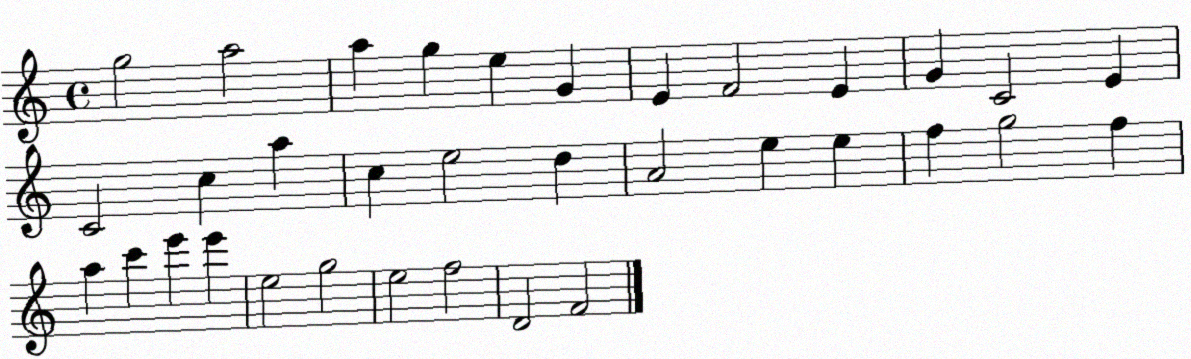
X:1
T:
M:C
L:1/8
K:C
g4 a4 | a2 g2 e2 G2 | E2 F4 E2 | G2 C4 E2 |
C4 c2 a2 | c2 e4 d2 | A4 e2 e2 | f2 g4 f2 |
a2 c'2 e'2 e'2 | e4 g4 | e4 f4 | D4 F4 |]